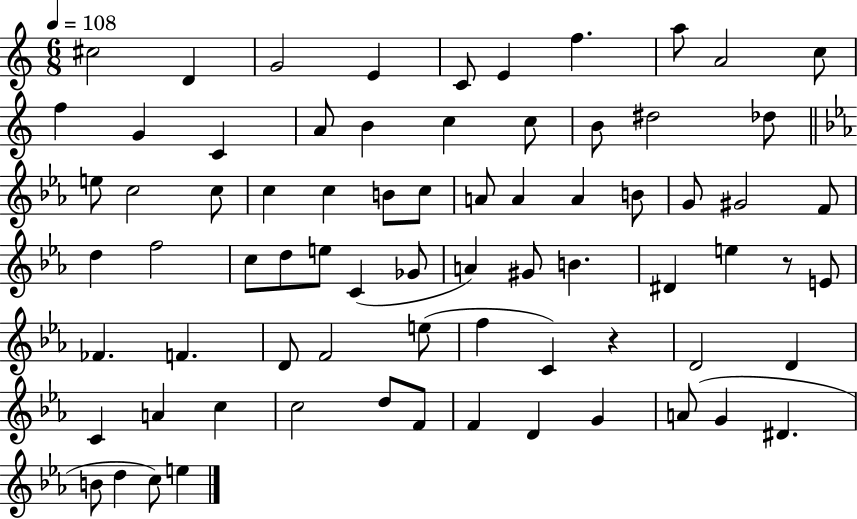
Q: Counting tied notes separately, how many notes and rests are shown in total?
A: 74